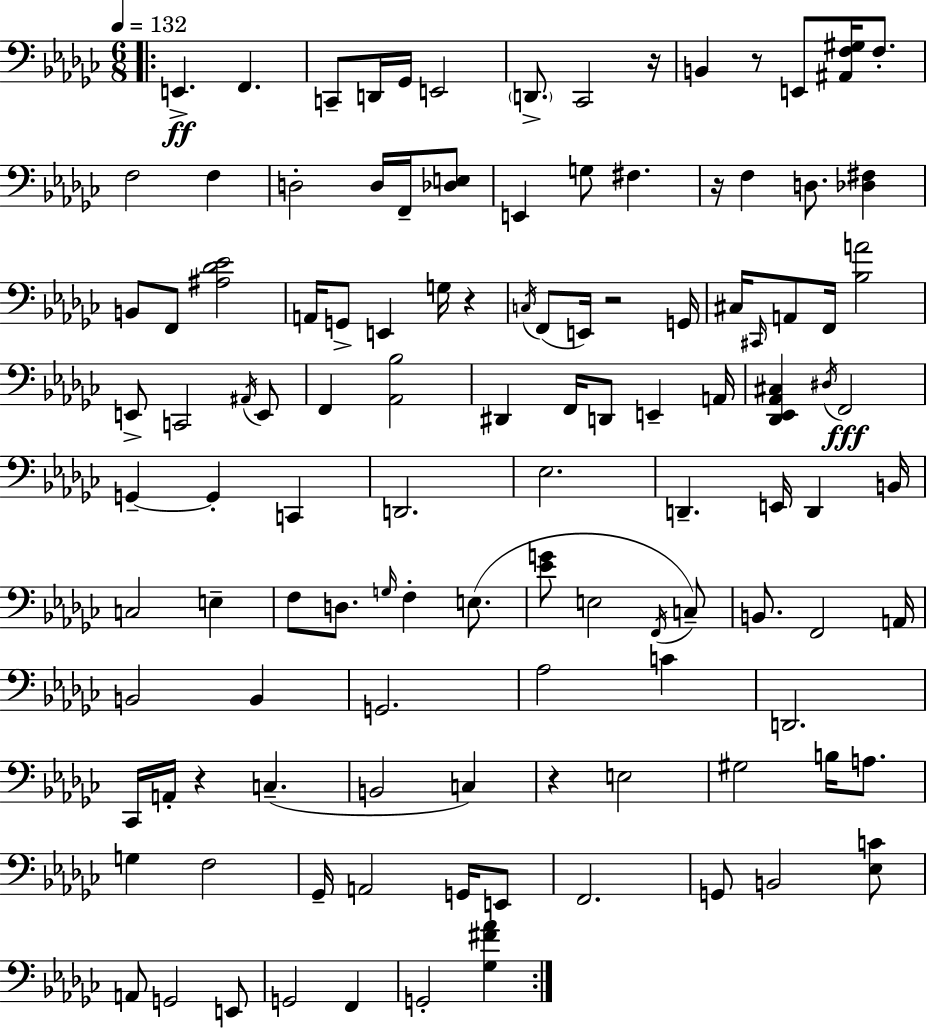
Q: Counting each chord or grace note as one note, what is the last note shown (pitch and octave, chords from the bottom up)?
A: [Gb3,F#4,Ab4]